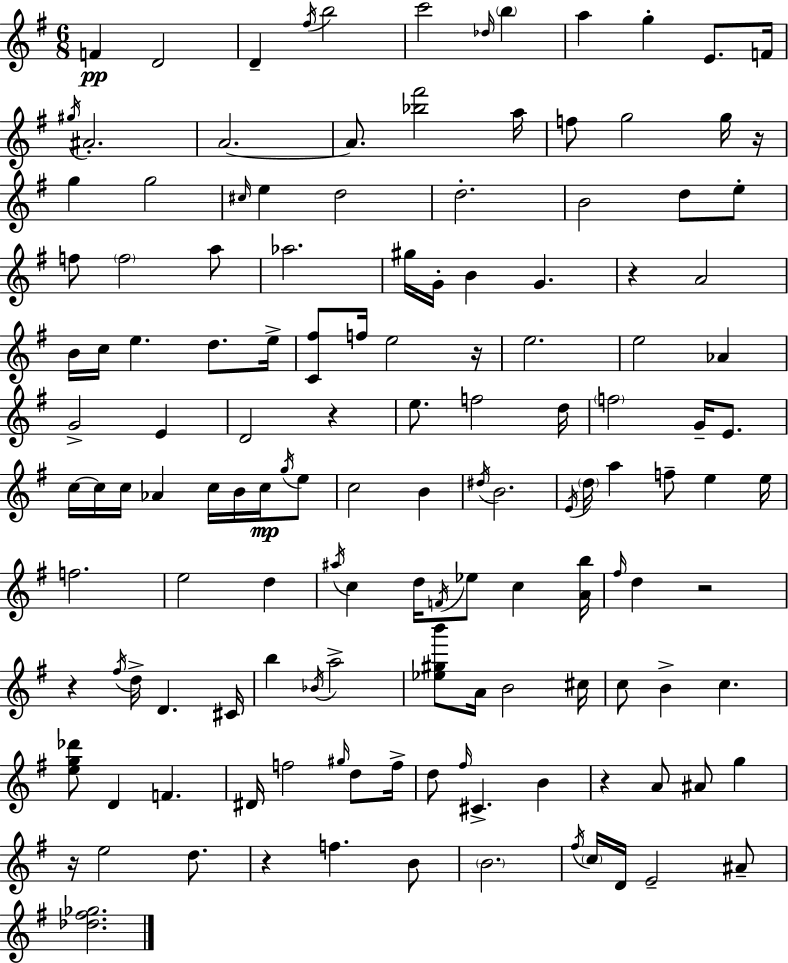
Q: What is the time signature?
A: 6/8